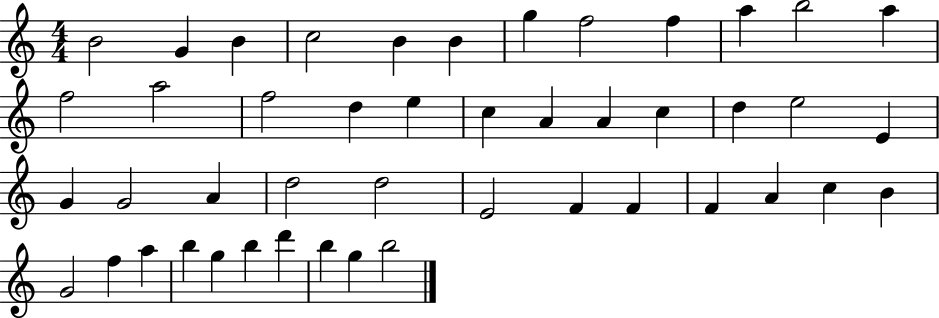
X:1
T:
M:4/4
L:1/8
K:C
B4 G2 B2 | c4 B2 B2 | g2 f4 f2 | a2 b4 a2 |
f4 a4 | f4 d2 e2 | c2 A2 A2 c2 | d2 e4 E2 |
G2 G4 A2 | d4 d4 | E4 F2 F2 | F2 A2 c2 B2 |
G4 f2 a2 | b2 g2 b2 d'2 | b2 g2 b4 |]